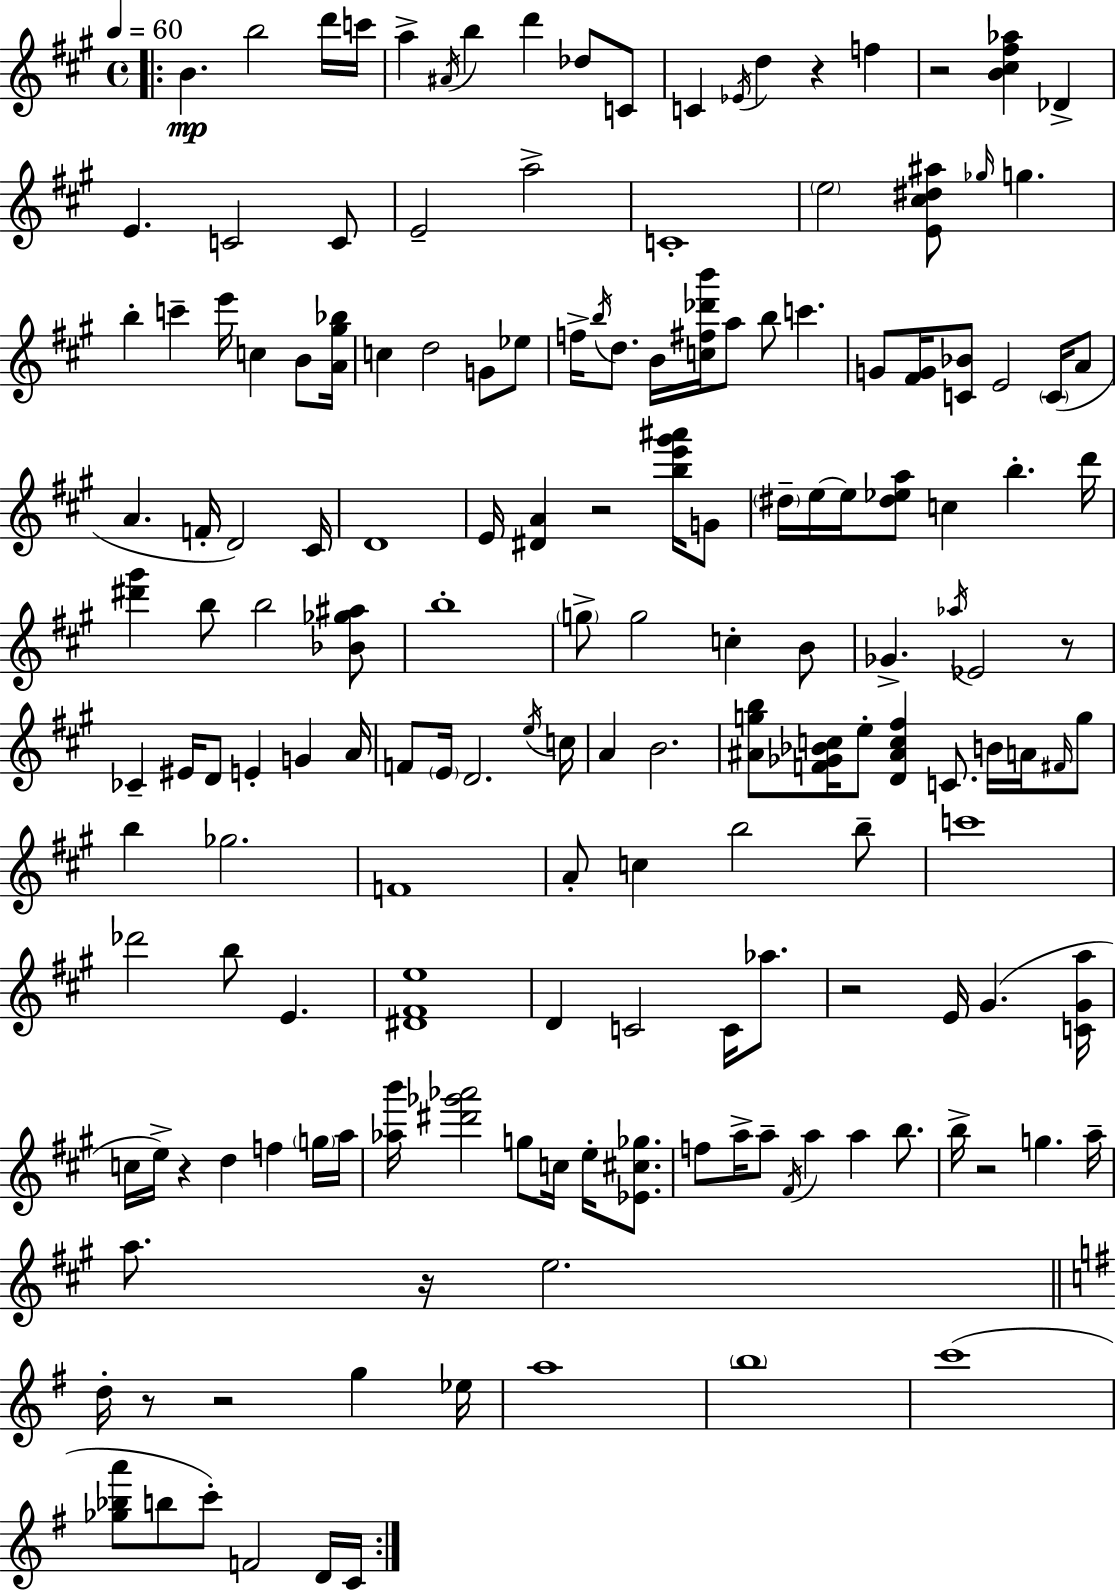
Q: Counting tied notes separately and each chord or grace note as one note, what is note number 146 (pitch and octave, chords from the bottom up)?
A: Eb5